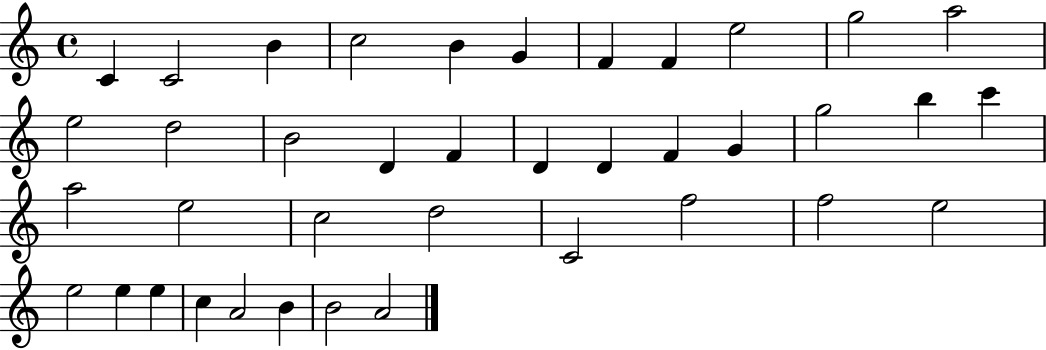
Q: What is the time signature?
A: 4/4